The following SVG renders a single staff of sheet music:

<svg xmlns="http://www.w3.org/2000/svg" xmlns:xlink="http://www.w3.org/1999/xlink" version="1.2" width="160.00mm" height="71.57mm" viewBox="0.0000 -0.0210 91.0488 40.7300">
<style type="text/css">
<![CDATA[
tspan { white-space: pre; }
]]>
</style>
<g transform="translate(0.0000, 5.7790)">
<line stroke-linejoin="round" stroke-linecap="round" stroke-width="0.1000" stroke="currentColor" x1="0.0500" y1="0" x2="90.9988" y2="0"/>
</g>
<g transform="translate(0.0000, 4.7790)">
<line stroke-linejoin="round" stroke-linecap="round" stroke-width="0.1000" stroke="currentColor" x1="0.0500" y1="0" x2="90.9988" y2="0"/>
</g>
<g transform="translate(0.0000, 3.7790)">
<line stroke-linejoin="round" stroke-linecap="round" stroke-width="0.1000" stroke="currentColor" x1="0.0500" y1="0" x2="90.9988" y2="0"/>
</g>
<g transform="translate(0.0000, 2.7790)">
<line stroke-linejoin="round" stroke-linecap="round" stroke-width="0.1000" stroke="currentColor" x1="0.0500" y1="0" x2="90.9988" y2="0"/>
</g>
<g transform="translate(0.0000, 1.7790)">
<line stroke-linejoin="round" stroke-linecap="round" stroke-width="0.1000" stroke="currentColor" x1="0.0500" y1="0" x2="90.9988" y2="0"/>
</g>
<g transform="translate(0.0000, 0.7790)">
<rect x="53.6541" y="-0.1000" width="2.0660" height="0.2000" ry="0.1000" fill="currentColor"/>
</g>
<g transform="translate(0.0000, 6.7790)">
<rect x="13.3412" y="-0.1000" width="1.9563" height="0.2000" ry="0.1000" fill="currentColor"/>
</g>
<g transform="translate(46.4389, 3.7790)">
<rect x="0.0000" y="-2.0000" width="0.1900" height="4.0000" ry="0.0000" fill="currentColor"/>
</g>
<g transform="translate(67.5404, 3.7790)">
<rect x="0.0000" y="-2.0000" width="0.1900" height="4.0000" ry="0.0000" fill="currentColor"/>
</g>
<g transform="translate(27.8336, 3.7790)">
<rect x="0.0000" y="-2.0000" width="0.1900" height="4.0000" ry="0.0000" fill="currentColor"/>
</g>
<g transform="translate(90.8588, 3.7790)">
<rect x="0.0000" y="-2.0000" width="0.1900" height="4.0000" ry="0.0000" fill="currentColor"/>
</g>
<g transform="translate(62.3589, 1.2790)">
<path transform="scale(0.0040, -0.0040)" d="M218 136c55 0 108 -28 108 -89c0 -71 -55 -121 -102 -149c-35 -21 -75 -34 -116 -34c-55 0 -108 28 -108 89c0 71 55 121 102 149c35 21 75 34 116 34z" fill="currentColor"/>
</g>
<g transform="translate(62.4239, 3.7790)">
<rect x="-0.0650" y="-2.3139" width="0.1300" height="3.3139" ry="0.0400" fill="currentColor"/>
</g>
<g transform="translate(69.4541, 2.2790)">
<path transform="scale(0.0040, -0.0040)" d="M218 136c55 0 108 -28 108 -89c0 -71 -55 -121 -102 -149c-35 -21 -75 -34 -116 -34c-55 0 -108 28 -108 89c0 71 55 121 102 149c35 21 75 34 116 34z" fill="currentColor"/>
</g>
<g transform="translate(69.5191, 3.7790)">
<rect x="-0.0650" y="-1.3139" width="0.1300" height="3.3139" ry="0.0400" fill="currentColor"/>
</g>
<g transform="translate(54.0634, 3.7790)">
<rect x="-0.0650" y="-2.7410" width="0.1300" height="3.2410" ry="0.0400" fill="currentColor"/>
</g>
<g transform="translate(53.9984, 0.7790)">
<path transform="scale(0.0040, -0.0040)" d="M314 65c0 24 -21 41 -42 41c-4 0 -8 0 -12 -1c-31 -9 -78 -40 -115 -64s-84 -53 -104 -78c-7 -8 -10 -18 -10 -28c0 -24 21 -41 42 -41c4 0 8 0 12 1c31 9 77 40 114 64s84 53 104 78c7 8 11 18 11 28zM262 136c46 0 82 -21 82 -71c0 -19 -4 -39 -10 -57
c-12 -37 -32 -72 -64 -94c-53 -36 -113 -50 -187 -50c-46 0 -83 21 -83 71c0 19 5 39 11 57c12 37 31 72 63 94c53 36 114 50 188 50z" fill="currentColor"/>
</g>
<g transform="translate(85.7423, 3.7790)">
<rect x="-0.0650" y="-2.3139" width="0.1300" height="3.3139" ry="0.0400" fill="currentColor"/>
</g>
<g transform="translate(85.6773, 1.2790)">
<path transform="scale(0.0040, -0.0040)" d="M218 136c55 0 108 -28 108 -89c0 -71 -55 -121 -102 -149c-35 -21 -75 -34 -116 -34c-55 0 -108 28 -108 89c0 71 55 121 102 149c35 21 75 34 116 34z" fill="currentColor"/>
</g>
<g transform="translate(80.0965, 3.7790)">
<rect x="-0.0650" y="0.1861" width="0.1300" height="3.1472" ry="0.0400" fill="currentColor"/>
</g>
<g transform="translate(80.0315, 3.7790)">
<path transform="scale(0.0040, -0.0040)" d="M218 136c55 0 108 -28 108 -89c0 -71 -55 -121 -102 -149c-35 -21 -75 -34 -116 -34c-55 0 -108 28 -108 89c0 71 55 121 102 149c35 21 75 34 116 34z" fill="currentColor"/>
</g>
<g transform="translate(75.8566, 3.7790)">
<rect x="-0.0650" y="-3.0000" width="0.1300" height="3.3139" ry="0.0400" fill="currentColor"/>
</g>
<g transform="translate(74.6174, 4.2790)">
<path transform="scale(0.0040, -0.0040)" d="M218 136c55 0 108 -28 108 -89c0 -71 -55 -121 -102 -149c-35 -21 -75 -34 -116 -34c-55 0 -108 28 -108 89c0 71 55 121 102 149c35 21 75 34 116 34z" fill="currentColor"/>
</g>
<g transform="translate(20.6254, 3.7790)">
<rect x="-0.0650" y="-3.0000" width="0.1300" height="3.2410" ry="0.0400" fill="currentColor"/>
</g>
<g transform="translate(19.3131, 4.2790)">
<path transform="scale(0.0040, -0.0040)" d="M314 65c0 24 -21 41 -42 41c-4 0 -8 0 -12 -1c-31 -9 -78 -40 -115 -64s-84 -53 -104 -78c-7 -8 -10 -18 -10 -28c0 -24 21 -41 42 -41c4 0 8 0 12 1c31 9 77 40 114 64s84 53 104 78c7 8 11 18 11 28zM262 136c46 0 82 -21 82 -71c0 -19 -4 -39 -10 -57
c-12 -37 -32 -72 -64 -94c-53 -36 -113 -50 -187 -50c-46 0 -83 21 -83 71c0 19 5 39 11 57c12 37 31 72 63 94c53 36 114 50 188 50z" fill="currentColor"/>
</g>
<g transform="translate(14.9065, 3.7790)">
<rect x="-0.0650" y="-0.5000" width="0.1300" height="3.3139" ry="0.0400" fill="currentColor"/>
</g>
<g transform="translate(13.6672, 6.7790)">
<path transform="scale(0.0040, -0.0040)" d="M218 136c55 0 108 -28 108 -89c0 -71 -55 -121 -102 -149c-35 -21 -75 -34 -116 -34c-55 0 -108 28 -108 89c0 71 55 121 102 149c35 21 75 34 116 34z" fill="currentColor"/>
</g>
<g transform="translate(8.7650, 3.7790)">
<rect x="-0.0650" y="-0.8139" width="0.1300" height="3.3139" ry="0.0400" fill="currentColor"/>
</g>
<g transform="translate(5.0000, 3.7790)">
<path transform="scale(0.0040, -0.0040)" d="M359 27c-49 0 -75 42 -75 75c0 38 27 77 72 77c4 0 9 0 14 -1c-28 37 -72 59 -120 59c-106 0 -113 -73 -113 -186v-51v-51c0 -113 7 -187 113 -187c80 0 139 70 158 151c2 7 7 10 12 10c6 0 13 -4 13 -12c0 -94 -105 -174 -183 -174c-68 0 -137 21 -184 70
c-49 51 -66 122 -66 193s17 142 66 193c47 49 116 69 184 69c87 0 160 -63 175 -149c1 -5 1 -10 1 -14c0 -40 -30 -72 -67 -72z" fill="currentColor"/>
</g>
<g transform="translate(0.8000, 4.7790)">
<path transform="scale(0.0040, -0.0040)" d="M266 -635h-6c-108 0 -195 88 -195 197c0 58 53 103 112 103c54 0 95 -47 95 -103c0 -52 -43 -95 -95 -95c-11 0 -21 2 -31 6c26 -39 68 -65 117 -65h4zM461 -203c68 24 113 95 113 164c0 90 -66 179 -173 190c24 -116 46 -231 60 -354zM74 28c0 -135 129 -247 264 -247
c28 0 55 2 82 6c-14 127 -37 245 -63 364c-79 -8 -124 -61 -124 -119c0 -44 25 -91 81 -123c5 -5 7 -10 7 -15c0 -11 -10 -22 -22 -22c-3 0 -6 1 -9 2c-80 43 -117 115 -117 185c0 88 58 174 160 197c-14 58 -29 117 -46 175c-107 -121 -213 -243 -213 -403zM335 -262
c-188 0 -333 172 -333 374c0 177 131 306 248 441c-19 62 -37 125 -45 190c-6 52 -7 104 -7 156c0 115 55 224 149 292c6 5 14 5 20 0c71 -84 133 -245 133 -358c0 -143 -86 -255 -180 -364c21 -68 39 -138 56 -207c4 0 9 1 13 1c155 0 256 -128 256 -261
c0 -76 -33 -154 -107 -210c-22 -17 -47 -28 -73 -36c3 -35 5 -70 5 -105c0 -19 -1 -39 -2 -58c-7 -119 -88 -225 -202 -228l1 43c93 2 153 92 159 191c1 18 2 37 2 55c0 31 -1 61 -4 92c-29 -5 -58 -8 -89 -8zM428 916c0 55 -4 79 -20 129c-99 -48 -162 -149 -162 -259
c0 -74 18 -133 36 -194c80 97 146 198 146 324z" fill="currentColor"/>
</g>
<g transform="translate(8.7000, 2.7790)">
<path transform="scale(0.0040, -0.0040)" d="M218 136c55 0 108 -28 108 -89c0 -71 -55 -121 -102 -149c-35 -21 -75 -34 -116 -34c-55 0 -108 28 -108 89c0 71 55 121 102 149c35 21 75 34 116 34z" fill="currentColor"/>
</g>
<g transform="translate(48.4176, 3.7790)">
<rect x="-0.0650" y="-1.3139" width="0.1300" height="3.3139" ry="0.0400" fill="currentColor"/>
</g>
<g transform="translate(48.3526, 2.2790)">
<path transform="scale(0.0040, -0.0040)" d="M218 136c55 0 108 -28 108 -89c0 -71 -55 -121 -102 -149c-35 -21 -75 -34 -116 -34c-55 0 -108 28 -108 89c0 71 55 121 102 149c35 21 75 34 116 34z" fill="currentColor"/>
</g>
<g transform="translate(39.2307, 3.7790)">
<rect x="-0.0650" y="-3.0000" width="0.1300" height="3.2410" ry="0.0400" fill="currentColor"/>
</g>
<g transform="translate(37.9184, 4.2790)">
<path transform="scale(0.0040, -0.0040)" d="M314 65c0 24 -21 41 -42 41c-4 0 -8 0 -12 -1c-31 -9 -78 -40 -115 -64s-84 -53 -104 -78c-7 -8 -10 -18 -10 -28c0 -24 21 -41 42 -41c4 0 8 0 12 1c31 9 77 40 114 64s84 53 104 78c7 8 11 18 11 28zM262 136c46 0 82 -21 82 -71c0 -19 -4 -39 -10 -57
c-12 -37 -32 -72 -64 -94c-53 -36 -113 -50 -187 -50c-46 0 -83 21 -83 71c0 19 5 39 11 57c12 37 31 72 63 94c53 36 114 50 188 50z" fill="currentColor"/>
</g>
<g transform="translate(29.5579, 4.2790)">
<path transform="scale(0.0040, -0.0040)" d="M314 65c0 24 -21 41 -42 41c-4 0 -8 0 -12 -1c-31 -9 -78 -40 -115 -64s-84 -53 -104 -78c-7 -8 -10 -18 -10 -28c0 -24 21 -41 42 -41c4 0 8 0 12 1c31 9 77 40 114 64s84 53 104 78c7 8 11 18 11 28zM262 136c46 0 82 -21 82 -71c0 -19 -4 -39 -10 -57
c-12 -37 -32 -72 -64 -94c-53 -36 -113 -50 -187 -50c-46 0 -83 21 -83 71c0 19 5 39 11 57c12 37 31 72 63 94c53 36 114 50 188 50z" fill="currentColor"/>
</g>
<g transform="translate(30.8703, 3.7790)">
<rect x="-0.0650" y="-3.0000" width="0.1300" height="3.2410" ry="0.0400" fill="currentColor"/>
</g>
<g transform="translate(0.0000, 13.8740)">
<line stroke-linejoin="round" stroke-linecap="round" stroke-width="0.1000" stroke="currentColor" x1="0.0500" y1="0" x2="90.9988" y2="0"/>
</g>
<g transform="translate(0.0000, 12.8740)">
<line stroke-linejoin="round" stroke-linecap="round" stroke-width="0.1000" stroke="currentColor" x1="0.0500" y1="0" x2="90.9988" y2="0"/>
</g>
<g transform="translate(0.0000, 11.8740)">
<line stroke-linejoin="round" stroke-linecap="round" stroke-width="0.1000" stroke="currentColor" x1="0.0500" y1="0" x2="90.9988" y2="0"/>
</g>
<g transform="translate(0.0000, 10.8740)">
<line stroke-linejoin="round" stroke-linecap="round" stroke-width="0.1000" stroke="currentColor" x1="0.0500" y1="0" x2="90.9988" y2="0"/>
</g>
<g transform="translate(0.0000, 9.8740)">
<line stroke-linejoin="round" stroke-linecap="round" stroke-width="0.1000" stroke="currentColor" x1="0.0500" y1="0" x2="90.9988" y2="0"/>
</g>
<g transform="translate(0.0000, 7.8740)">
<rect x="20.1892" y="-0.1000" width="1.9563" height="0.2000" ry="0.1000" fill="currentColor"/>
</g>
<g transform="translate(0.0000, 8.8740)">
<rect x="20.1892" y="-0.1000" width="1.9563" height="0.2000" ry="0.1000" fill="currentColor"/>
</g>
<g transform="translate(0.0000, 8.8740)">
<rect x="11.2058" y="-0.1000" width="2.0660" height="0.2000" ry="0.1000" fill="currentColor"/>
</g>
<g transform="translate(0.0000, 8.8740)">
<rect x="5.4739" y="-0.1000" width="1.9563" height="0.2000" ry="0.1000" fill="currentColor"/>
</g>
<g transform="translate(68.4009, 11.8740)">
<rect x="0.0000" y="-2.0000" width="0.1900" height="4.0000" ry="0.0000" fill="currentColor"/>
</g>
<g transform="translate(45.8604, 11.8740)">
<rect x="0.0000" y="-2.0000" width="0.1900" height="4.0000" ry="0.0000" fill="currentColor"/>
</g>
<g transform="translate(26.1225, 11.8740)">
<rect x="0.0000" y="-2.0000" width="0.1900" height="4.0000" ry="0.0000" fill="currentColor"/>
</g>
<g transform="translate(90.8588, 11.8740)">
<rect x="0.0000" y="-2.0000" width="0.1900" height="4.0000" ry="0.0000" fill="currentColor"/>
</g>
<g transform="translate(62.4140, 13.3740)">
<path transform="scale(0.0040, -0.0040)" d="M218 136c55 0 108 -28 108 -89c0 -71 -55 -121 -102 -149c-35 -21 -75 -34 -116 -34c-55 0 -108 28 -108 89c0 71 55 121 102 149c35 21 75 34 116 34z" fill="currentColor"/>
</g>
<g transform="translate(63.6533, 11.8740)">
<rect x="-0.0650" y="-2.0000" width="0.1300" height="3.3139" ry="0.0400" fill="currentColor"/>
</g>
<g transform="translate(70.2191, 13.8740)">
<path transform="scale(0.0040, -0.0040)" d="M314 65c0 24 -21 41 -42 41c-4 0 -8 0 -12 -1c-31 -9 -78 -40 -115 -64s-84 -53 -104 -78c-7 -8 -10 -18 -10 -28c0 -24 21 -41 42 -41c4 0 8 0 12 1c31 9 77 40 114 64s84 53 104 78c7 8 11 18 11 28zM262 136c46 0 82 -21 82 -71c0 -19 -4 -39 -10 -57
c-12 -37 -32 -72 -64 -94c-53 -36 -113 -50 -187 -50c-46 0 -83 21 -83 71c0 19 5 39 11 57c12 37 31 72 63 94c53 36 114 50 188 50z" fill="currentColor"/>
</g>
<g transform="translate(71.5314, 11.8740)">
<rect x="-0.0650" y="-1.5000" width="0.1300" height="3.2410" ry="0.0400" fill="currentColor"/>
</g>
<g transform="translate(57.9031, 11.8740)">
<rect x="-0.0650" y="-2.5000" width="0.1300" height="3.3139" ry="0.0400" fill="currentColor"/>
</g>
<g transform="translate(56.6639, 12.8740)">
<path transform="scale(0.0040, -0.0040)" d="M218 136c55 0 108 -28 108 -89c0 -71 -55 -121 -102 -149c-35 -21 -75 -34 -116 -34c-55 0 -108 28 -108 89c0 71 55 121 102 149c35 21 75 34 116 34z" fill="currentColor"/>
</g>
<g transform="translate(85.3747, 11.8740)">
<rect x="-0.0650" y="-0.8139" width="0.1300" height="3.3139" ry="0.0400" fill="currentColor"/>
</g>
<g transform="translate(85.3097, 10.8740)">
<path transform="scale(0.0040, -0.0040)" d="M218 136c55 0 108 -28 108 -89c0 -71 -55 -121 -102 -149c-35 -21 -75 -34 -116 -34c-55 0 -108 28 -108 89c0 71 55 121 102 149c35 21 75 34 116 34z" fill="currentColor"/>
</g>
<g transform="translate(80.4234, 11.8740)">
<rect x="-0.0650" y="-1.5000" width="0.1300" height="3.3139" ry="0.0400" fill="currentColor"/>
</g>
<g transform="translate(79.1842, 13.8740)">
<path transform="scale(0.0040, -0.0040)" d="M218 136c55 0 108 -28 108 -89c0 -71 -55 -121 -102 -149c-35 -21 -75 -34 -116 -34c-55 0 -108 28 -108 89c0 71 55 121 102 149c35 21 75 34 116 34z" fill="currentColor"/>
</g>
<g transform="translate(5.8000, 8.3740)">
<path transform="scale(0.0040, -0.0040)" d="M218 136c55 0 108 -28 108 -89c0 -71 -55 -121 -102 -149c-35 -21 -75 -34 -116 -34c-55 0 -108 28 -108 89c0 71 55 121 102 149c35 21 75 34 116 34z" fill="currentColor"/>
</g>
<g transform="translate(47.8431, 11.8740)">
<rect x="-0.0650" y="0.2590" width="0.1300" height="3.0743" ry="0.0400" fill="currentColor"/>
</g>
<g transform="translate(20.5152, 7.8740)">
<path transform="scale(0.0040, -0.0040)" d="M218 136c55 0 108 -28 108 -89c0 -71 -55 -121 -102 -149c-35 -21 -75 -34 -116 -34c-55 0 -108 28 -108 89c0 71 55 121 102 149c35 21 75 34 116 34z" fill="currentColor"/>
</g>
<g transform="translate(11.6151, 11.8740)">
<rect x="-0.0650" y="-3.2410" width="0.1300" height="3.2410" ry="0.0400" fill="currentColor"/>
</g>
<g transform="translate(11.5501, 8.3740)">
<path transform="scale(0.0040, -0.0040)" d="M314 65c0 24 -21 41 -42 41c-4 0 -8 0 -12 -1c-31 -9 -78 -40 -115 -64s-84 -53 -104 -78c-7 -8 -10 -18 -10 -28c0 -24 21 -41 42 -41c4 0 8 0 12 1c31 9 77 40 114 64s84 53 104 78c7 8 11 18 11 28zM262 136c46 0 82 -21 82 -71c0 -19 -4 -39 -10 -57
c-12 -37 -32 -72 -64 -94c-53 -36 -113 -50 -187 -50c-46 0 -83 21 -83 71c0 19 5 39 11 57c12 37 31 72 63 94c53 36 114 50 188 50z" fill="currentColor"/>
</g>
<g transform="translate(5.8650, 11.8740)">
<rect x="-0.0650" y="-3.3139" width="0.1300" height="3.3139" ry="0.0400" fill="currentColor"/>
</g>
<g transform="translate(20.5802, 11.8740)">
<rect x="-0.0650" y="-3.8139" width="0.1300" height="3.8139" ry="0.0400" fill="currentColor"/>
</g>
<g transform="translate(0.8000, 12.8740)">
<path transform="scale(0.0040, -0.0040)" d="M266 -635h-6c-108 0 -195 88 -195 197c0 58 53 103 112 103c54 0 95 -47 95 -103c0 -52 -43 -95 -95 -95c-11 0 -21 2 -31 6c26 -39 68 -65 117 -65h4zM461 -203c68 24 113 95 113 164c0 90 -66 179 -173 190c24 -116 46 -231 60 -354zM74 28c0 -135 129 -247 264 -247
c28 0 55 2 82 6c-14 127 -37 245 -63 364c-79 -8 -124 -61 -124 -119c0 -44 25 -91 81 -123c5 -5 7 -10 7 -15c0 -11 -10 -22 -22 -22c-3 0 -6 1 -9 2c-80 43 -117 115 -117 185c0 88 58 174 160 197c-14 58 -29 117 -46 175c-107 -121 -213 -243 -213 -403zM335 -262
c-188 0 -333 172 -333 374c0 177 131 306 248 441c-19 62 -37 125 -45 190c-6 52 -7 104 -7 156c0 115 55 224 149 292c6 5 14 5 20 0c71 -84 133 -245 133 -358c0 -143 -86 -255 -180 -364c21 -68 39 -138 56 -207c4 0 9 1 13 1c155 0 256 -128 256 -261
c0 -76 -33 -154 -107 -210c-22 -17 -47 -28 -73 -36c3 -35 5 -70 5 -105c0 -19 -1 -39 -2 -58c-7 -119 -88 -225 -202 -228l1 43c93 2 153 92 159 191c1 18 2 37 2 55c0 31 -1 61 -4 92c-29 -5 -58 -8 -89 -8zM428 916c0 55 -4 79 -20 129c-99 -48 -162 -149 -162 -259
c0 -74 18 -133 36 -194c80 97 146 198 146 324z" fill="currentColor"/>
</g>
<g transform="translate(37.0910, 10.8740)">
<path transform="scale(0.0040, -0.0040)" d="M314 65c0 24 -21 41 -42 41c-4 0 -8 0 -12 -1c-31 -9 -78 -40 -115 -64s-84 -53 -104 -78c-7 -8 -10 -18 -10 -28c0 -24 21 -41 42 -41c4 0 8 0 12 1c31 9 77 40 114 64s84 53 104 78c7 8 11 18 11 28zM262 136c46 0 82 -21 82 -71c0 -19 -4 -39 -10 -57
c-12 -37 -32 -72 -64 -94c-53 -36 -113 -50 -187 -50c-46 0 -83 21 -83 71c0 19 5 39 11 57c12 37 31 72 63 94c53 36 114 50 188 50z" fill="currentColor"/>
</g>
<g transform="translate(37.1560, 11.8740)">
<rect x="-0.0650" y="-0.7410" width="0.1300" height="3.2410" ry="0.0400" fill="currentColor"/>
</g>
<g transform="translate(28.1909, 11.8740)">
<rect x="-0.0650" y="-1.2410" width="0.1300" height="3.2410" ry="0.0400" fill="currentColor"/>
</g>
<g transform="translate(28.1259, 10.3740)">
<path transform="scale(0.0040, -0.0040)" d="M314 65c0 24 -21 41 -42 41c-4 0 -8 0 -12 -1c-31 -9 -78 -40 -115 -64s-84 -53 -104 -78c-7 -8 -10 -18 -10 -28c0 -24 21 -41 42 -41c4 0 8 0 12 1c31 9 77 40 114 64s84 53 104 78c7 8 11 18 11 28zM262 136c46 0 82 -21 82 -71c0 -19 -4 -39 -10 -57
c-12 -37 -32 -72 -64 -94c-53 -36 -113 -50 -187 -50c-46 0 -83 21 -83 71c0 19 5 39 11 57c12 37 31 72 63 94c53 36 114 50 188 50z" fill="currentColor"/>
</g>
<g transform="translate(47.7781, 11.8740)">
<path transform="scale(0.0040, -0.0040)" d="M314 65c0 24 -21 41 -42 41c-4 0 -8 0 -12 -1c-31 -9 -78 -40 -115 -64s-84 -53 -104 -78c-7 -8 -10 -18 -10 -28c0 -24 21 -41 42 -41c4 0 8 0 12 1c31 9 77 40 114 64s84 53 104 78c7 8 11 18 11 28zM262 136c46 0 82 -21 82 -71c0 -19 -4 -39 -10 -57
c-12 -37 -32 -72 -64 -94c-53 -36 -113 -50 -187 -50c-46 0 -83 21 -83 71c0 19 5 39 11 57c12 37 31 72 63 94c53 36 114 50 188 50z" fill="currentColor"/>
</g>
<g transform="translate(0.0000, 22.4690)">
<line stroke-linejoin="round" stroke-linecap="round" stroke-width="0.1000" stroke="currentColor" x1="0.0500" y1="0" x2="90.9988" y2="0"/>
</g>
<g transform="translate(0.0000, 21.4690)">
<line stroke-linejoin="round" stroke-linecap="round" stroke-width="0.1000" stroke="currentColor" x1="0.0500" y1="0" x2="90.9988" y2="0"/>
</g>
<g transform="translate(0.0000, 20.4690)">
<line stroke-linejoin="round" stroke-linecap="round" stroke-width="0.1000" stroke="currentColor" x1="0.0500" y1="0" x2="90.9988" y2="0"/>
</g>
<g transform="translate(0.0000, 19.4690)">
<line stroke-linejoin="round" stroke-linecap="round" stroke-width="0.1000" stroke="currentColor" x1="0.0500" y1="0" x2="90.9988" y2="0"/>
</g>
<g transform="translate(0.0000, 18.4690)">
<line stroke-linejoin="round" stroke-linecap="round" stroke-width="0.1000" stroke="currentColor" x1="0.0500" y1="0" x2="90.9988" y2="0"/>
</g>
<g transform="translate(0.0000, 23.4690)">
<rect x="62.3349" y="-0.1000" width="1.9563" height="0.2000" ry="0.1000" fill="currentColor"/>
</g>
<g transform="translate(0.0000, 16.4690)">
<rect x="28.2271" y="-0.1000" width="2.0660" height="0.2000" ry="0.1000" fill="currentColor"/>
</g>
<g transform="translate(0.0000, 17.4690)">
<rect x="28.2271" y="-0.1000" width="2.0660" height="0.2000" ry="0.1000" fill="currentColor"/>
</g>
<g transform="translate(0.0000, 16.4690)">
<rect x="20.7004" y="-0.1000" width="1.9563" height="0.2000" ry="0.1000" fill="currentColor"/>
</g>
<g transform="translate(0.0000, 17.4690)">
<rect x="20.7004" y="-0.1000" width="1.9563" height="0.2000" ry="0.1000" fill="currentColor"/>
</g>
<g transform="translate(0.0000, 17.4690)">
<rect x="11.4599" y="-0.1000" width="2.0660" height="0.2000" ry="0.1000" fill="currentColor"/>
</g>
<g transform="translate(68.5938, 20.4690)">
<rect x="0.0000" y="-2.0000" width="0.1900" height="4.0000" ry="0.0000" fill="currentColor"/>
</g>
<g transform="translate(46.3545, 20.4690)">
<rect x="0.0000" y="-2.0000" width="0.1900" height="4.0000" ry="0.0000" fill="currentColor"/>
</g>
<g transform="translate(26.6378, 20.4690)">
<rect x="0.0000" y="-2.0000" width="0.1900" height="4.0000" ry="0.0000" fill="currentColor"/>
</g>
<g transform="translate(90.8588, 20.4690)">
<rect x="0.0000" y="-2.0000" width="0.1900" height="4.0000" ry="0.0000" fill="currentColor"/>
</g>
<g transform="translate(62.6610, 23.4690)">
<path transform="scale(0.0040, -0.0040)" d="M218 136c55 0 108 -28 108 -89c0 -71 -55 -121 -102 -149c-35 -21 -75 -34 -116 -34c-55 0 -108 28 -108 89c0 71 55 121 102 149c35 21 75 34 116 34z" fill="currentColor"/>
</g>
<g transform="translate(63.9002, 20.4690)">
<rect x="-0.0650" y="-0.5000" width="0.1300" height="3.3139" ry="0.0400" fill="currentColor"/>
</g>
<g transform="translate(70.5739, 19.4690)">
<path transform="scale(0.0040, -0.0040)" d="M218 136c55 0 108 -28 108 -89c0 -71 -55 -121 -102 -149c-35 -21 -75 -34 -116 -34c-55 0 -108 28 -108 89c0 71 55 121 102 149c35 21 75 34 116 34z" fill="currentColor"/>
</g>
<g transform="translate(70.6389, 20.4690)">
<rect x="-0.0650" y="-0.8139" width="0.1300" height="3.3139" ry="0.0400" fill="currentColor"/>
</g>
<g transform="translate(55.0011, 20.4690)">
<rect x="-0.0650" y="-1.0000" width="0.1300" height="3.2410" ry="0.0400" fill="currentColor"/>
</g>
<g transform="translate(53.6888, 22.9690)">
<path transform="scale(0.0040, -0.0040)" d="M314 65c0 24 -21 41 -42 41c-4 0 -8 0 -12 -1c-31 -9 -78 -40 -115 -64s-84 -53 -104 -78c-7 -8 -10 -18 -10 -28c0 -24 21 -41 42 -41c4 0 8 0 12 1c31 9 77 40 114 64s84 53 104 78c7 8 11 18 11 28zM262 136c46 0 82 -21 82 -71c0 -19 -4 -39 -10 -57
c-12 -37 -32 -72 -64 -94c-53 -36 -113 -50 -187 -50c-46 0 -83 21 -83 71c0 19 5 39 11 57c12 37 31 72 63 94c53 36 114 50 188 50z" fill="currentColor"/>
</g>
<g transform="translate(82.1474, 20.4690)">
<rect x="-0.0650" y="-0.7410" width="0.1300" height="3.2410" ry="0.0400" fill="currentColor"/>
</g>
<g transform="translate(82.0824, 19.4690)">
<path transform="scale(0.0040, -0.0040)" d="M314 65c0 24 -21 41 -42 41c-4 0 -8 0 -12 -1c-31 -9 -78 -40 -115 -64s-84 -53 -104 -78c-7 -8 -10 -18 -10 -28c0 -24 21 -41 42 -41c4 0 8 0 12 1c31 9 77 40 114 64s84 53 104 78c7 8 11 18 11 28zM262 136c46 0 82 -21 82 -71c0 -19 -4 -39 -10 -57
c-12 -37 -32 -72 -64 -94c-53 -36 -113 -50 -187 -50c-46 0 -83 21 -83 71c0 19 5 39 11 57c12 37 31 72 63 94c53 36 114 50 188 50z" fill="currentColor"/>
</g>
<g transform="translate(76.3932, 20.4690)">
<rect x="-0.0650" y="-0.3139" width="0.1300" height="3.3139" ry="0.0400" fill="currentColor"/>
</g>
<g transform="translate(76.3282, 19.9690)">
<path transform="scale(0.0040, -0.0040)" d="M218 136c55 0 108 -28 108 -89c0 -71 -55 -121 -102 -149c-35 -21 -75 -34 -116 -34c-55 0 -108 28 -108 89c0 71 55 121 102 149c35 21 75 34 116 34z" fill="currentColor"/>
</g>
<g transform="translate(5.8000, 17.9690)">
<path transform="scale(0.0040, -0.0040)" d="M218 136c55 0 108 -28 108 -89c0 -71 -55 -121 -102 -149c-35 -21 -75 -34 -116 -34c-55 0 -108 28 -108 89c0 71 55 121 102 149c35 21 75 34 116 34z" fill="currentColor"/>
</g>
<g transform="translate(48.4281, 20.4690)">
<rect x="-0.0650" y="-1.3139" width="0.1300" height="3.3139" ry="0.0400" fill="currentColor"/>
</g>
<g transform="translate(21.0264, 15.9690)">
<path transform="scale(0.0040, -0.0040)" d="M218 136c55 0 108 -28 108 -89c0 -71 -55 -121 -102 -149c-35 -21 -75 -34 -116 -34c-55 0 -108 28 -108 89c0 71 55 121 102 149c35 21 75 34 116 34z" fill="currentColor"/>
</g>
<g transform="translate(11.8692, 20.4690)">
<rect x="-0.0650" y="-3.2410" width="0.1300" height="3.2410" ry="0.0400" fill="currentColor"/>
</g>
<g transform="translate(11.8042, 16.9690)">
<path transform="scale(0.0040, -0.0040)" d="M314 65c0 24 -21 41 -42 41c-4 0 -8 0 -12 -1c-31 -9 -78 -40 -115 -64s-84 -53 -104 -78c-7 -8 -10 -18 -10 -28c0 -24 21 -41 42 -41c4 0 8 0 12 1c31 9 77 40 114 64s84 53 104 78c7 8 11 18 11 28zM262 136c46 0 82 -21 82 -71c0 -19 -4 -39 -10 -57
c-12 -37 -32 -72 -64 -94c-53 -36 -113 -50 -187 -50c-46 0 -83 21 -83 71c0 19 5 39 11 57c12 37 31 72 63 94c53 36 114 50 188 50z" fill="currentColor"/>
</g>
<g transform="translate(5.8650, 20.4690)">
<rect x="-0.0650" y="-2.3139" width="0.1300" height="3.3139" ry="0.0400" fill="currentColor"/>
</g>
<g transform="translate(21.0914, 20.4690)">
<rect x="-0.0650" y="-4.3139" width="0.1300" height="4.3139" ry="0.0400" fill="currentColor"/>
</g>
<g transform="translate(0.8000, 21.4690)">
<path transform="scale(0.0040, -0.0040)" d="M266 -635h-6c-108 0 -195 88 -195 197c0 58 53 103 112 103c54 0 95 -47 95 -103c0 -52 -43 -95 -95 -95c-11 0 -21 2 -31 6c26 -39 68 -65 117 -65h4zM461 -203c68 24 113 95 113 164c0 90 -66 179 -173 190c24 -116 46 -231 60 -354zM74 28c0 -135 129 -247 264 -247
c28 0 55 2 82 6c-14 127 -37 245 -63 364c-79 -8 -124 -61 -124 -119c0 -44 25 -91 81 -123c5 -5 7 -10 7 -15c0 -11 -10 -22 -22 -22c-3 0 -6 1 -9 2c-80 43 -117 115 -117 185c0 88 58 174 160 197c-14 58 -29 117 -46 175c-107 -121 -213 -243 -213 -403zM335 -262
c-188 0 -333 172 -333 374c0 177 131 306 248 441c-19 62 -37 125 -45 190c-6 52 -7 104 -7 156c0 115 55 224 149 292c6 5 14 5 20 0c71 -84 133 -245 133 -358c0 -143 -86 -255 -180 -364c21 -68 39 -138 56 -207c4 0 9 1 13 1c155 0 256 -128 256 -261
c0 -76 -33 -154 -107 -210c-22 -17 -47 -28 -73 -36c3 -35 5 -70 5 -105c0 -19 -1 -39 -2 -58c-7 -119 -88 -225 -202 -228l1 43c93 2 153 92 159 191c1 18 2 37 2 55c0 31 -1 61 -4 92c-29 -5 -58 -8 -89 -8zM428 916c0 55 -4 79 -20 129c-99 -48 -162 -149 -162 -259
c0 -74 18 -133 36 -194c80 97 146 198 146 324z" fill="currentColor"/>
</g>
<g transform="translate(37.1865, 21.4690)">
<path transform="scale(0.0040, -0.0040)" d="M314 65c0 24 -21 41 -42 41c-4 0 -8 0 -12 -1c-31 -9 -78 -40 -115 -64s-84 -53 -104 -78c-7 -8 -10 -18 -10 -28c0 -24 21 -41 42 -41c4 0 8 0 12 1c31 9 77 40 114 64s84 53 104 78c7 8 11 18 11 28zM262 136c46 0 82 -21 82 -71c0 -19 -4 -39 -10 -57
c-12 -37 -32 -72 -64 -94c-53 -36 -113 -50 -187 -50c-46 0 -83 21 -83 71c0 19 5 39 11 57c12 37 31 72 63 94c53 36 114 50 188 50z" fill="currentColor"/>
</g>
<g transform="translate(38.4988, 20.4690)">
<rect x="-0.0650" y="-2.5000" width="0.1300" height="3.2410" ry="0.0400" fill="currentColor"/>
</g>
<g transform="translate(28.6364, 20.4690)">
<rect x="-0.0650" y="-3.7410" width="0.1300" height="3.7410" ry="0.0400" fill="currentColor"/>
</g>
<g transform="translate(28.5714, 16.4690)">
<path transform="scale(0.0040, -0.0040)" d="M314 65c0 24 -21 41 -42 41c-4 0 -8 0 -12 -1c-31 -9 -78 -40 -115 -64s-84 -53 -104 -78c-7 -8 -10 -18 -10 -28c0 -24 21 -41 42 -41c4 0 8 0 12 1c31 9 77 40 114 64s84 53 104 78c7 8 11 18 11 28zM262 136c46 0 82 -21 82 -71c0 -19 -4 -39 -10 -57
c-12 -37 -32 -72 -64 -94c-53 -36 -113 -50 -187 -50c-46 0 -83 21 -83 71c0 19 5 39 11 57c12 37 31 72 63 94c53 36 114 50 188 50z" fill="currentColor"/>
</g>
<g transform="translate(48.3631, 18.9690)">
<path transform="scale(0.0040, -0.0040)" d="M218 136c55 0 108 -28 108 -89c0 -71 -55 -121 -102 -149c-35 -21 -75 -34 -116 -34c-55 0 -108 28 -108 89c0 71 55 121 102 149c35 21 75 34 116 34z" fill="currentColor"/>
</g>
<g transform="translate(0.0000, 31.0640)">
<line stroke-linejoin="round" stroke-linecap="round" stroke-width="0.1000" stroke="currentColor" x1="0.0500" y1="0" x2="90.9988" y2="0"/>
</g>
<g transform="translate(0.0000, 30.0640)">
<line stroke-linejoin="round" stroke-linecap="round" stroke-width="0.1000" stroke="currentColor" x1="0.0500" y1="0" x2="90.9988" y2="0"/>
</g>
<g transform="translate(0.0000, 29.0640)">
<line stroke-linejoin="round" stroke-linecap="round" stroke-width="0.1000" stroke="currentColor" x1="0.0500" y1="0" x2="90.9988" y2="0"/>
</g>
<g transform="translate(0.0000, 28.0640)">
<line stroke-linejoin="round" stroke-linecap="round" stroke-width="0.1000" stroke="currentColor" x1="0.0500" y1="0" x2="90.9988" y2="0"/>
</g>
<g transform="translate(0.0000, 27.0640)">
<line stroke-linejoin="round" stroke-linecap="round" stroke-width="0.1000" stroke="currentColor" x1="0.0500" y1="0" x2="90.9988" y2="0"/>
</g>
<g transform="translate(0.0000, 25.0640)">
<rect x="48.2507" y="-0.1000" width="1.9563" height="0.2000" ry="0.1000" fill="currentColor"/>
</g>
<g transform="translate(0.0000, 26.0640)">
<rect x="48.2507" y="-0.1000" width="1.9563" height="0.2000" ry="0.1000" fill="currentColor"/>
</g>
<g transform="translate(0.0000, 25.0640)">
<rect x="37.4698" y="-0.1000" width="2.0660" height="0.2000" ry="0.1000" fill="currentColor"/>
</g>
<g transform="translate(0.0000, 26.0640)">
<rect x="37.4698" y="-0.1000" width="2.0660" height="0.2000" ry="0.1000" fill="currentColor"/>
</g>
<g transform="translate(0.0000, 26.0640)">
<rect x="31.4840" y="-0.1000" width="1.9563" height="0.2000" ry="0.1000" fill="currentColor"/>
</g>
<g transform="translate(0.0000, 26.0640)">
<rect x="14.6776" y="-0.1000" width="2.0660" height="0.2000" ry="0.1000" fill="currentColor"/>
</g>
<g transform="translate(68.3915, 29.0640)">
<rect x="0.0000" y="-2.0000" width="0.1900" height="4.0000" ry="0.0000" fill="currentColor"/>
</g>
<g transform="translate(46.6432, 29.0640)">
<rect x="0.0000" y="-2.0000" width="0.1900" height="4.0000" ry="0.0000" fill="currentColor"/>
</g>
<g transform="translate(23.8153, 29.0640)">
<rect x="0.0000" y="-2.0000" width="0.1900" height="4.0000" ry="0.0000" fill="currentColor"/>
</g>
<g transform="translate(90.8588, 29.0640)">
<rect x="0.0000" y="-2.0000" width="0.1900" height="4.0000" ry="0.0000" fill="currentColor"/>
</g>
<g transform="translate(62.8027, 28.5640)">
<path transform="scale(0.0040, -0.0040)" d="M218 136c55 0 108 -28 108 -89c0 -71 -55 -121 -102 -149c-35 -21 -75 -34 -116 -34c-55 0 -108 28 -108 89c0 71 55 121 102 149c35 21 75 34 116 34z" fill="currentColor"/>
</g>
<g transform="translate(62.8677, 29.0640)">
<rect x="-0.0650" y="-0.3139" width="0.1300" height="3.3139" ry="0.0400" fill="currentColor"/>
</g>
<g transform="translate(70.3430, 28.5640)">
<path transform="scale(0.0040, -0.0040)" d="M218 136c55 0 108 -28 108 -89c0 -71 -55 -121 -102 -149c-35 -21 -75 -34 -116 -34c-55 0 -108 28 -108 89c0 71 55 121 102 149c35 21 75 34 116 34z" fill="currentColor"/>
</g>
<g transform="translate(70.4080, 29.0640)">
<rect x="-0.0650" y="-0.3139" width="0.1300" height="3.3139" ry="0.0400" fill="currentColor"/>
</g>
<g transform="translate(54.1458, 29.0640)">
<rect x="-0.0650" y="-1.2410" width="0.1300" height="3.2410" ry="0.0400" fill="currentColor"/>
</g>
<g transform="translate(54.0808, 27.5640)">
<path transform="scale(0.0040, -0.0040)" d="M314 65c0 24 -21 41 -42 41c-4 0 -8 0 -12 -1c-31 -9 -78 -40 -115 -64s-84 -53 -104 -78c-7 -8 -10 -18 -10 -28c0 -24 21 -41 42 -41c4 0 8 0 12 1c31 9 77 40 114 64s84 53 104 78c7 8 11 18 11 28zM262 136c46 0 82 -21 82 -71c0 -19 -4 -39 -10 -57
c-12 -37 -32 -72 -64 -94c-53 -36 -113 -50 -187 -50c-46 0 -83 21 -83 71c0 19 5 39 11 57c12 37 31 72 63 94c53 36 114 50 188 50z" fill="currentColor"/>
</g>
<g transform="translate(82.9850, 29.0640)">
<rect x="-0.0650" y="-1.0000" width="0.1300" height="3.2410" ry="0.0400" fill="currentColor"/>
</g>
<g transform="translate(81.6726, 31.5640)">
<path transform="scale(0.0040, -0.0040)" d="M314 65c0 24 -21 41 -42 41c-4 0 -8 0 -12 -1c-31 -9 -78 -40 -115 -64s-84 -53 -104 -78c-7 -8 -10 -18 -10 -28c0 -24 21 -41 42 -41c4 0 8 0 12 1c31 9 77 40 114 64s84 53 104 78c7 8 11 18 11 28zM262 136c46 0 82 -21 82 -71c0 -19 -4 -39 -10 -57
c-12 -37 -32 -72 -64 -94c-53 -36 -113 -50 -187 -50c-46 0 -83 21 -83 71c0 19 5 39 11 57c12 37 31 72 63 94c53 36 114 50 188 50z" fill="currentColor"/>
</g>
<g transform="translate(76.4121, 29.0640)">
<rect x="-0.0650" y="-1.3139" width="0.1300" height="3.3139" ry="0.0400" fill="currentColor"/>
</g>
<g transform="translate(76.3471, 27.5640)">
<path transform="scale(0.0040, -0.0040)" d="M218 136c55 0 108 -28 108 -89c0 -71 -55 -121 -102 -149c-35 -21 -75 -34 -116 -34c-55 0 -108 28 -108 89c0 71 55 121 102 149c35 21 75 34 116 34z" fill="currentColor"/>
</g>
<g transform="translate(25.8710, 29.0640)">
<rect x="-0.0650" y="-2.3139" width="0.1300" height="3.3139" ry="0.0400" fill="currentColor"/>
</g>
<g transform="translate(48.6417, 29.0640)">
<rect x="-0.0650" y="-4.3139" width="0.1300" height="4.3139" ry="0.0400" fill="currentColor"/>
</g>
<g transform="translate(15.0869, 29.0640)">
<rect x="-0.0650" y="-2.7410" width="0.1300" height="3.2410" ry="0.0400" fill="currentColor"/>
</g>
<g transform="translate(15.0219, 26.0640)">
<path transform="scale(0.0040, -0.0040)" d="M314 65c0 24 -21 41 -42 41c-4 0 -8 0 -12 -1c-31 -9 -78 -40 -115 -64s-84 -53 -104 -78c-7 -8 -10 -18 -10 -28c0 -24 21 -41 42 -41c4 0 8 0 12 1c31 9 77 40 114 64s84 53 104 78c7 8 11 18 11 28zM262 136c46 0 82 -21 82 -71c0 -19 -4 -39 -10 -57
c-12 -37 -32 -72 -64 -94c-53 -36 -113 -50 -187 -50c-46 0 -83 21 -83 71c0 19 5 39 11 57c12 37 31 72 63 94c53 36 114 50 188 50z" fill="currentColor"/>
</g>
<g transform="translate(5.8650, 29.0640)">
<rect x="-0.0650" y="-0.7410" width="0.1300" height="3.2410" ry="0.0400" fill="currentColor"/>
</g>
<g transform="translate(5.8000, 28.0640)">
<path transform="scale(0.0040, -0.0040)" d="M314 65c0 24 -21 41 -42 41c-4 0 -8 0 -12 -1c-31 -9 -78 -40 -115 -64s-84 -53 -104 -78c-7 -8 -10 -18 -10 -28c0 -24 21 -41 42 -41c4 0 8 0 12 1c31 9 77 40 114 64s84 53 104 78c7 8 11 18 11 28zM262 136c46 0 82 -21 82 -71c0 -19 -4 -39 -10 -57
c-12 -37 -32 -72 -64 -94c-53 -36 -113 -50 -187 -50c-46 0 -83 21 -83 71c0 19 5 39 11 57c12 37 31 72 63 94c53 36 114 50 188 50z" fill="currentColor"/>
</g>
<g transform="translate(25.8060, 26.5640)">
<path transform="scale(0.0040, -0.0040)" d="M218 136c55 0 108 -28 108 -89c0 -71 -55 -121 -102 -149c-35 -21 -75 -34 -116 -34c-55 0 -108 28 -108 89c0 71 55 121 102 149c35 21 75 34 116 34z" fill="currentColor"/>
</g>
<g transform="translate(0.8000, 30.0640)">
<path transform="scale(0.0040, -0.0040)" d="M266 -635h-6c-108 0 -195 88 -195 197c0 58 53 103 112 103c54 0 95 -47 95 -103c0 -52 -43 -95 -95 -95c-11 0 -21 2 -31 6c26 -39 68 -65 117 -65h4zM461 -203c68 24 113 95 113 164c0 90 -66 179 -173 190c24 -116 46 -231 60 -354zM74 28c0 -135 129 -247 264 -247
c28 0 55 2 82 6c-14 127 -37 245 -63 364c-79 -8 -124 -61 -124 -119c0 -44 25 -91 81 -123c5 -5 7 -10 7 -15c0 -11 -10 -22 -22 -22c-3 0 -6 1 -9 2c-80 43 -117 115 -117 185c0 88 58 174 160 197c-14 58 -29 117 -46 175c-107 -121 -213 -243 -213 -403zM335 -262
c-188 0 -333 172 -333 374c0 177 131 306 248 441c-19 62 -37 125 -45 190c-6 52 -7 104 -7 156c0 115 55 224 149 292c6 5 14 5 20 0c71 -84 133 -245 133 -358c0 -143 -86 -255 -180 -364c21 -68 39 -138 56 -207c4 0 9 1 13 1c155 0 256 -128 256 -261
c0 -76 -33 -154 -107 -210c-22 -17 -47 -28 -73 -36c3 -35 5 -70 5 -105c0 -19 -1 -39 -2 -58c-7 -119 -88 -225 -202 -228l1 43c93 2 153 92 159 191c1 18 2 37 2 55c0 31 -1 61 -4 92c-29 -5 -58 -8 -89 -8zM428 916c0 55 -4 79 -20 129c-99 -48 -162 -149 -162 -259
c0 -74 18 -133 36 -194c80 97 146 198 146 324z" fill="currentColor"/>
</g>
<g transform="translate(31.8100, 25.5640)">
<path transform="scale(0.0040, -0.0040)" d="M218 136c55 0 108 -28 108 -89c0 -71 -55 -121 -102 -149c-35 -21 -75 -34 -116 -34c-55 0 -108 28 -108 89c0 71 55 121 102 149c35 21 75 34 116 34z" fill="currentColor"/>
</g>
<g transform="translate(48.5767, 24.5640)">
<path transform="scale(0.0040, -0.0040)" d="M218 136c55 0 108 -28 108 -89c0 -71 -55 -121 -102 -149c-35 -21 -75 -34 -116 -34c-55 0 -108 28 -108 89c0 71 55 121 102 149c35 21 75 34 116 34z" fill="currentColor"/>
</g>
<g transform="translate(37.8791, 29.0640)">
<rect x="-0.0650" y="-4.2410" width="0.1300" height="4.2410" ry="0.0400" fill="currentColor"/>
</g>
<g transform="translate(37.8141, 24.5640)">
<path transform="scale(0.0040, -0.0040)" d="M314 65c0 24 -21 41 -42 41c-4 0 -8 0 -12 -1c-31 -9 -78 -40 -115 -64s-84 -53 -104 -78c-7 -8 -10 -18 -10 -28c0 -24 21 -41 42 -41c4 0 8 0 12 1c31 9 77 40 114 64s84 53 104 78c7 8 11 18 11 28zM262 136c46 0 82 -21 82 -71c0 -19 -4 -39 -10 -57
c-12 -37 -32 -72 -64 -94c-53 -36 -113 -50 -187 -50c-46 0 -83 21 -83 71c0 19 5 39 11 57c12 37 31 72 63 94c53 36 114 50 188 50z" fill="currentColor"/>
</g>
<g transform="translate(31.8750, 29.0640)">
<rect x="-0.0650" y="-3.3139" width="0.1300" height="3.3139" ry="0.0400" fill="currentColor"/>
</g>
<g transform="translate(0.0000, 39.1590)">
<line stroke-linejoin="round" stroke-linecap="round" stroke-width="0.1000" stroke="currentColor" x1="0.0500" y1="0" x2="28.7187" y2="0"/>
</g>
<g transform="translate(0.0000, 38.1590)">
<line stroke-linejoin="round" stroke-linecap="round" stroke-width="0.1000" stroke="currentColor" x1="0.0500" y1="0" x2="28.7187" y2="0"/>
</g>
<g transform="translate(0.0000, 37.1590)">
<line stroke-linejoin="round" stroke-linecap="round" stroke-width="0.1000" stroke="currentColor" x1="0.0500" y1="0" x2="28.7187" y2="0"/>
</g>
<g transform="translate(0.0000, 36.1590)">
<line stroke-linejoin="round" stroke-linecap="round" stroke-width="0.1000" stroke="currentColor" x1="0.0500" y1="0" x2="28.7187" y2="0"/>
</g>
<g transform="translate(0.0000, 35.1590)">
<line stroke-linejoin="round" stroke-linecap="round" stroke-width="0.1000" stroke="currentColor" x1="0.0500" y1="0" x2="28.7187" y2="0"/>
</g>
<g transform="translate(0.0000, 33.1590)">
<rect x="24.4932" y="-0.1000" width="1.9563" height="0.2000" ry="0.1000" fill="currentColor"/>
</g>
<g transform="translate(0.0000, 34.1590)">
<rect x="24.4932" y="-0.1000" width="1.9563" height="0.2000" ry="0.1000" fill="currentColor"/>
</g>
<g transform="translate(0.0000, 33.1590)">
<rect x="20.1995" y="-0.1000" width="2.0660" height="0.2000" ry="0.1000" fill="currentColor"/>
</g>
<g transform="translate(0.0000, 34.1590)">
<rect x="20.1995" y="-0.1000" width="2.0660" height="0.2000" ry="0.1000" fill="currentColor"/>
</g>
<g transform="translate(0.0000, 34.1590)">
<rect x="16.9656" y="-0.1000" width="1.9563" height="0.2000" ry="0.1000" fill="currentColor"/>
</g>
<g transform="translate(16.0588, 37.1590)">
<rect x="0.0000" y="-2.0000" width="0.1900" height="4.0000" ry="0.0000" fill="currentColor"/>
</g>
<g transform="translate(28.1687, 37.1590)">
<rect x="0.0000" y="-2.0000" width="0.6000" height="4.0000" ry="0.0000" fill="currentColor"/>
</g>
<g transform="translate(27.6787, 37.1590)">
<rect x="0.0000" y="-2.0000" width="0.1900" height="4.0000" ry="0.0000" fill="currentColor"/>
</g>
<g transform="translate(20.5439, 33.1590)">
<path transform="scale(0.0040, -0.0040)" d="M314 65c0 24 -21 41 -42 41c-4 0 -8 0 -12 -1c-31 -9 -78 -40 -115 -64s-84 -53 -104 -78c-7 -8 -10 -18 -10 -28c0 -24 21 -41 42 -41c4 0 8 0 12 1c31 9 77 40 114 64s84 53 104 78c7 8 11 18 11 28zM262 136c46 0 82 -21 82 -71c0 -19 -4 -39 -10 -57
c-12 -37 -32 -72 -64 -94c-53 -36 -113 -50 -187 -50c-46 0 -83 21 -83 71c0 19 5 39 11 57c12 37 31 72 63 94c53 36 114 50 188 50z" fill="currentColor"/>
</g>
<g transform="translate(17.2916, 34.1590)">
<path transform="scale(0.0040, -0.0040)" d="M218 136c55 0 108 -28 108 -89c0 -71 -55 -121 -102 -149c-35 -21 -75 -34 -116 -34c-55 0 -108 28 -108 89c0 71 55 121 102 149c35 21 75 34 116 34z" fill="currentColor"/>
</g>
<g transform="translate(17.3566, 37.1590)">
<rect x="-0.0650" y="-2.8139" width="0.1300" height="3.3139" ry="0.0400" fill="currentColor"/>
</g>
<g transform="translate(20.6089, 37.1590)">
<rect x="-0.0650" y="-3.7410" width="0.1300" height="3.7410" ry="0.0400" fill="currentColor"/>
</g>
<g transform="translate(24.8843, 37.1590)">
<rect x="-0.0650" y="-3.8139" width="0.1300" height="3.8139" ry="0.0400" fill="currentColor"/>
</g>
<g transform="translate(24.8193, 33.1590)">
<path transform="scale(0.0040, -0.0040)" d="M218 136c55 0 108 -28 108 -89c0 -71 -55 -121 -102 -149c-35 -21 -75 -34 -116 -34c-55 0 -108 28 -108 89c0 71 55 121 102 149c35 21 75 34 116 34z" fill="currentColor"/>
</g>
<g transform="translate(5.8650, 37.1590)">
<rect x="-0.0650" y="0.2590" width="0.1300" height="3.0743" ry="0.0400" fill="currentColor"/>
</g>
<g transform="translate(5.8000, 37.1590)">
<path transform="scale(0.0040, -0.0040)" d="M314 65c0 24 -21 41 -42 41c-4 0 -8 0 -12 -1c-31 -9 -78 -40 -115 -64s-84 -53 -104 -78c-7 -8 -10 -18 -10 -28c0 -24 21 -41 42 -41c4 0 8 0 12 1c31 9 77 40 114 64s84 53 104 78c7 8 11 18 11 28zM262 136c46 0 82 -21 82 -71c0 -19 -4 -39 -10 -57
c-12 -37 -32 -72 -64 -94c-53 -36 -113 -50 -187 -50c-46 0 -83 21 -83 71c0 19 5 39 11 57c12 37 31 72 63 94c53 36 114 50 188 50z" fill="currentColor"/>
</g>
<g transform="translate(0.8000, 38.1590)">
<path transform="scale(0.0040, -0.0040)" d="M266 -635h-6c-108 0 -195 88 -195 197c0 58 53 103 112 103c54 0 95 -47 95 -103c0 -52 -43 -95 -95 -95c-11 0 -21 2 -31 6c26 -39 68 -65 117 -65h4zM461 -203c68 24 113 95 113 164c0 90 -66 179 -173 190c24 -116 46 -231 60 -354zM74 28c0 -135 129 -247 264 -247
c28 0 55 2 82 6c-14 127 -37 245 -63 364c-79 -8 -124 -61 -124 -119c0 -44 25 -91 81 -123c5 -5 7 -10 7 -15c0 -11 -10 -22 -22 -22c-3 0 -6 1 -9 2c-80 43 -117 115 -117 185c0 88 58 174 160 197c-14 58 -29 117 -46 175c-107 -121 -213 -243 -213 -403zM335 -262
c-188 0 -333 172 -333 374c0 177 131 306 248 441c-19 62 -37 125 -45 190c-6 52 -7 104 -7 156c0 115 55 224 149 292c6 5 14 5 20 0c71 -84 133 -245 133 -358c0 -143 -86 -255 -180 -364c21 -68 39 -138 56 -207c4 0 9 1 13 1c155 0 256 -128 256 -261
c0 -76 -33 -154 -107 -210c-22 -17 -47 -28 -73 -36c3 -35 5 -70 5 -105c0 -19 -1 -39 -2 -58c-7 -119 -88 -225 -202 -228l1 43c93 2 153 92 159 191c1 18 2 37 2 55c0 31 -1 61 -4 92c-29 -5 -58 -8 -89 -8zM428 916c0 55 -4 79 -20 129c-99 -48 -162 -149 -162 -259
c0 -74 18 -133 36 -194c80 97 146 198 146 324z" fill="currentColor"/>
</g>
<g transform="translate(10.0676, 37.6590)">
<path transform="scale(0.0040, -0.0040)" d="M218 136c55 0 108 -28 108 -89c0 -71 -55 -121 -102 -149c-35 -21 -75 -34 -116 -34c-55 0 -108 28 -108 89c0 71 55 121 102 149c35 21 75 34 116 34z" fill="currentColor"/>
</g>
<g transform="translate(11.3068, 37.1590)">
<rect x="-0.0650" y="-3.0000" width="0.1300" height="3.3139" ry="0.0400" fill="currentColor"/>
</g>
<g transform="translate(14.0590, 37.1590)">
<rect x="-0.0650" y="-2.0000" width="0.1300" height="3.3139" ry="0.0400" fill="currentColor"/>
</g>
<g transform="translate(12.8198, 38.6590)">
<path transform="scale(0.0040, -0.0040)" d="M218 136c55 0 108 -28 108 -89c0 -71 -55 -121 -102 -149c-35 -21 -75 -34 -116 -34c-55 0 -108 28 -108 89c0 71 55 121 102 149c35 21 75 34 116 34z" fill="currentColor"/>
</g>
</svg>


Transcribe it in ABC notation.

X:1
T:
M:C
L:1/8
K:C
d2 C2 A4 | A4 A4 | e2 a4 g2 | e2 A2 B2 g2 |
b2 b4 c'2 | e4 d4 | B4 G2 F2 | E4 E2 d2 |
g2 b4 d'2 | c'4 G4 | e2 D4 C2 | d2 c2 d4 |
d4 a4 | g2 b2 d'4 | d'2 e4 c2 | c2 e2 D4 |
B4 A2 F2 | a2 c'4 c'2 |]